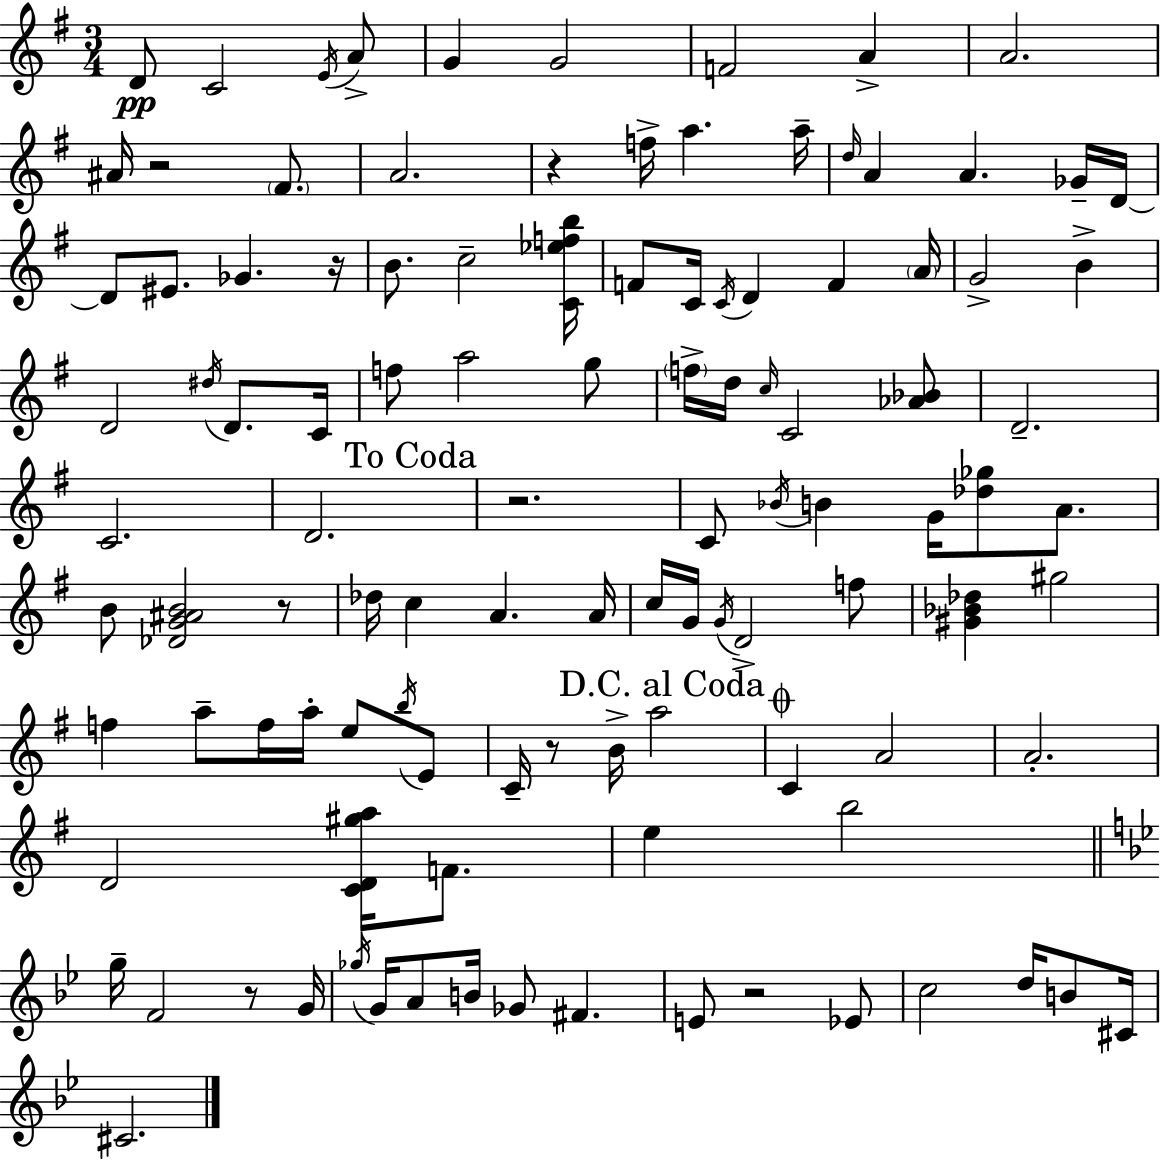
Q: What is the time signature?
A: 3/4